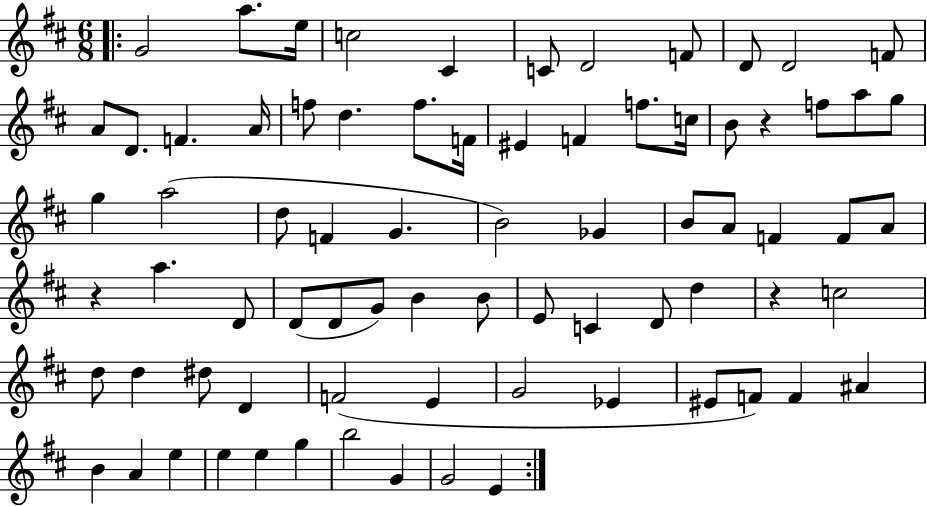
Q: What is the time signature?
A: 6/8